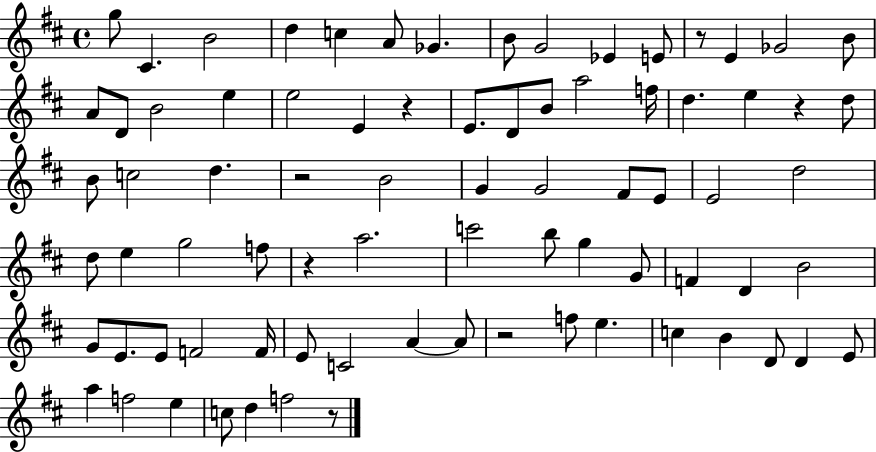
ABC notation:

X:1
T:
M:C
L:1/8
K:D
g C3 B4 | d2 =c2 A _G3 | B G4 _E2 =E | z E2 _G4 B |
A D B4 e2 | e4 E2 z2 | E3/2 D B a4 =f/2 | d3 e2 z2 d |
B =c4 d3 | z4 B4 | G2 G4 F E | E4 d4 |
d e2 g4 =f | z2 a6 | =c'4 b g2 G | =F2 D2 B4 |
G E3/2 E =F4 =F/2 | E =C4 A2- A | z4 =f e3 | =c2 B2 D D2 E |
a2 =f4 e2 | =c d2 =f4 z |]